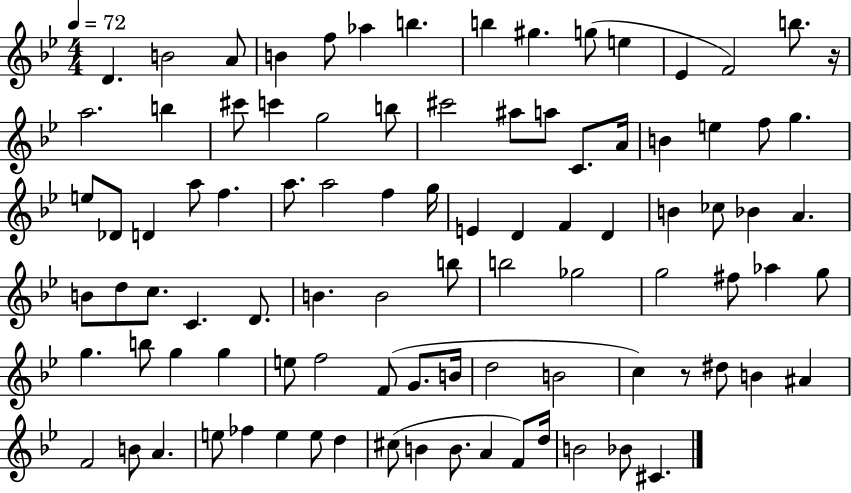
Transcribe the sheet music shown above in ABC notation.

X:1
T:
M:4/4
L:1/8
Q:1/4=72
K:Bb
D3 =B4 A | =B2 f _a2 =b3 | =b2 ^g3 (=g =e2 | E2 F4) =b3/2 z/2 |
a6 =b2 | ^c' =c'2 g4 =b | ^c'4 ^a =a =C3/2 =A/2 | =B2 =e2 f g3 |
=e _D =D2 a f3 | a3/2 a4 f2 g/2 | =E2 D2 F2 D2 | =B2 _c _B2 A3 |
=B d c3/2 C3 D3/2 | =B3 =B4 =b | =b4 _g4 | g4 ^f _a2 g |
g3 =b g2 g2 | =e f4 (F G3/2 =B/2 | d4 =B4 | c2) z ^d =B2 ^A2 |
F4 =B A3 | =e _f2 =e2 =e d2 | (^c =B2 =B3/2 A2 F) d/2 | =B4 _B ^C3 |]